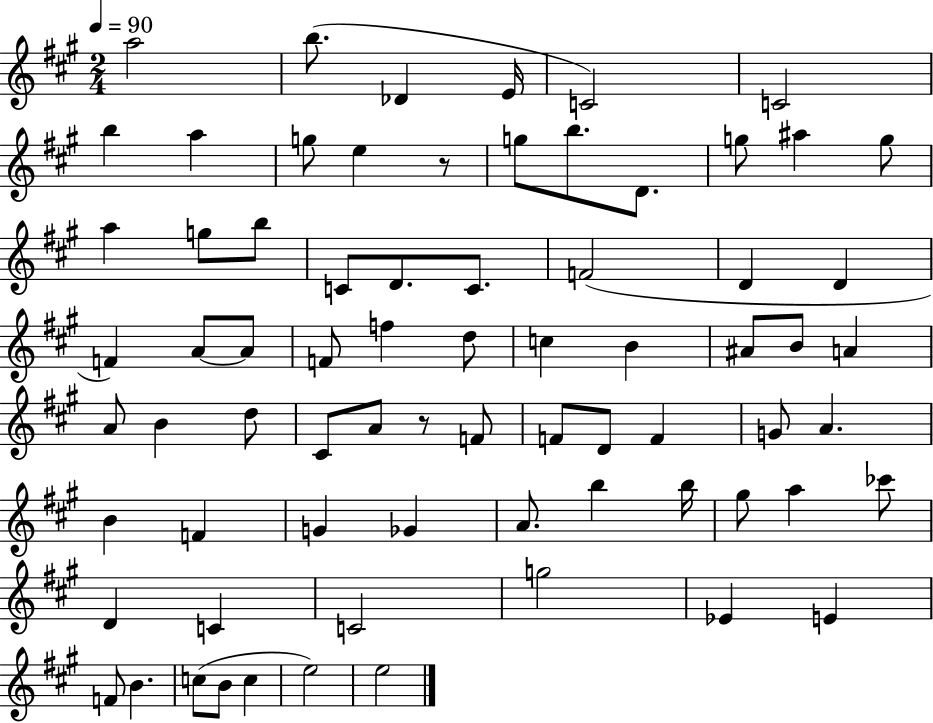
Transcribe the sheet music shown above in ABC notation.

X:1
T:
M:2/4
L:1/8
Q:1/4=90
K:A
a4 | (b3/2 _D2 E/2 | =C4) | =C4 |
b2 a2 | =g e2 z | =g b3/2 D3/2 | =g ^a2 =g |
a2 =g b | =C D3/2 =C3/2 | (=F4 | D2 D2 |
=F2) A- A | =F =f2 d | =c2 B2 | ^A B =A2 |
A B2 d | C A z =F | =F D =F2 | =G A3 |
B2 =F2 | =G2 _G2 | A3/2 b2 b/2 | g a2 _c' |
D2 =C2 | =C4 | =g4 | _E2 =E2 |
=F B3 | (=c B =c2 | e4) | e4 |]